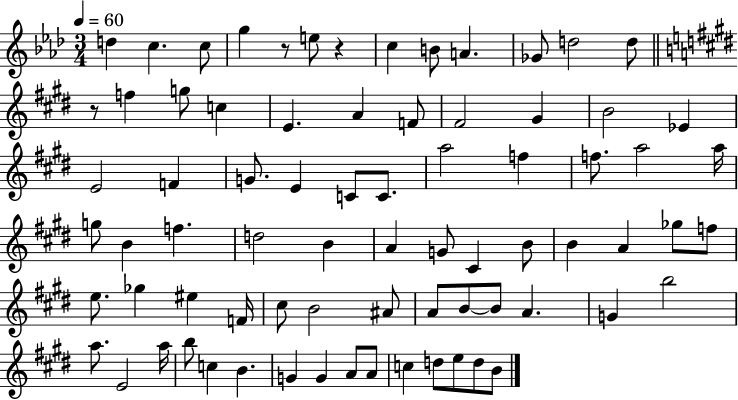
X:1
T:
M:3/4
L:1/8
Q:1/4=60
K:Ab
=d2 c3 c | g2 z =e z2 | c2 =B =A3 | _G =d4 =d ||
K:E
z =f2 =g =c2 | E3 A2 =F | F4 G2 | B4 _E2 |
E4 =F2 | =G3/2 E2 =C =C3/2 | a4 =f2 | =f3/2 a4 a/2 |
=g B2 =f3 | =d4 B2 | A2 =G C2 B | B2 A2 _g =f |
e3/2 _g2 ^e2 =F/2 | c B4 ^A | A B- B A3 | =G2 b4 |
a3/2 E4 a/2 | b =c2 B3 | =G2 =G2 A A | =c2 =d e =d B |]